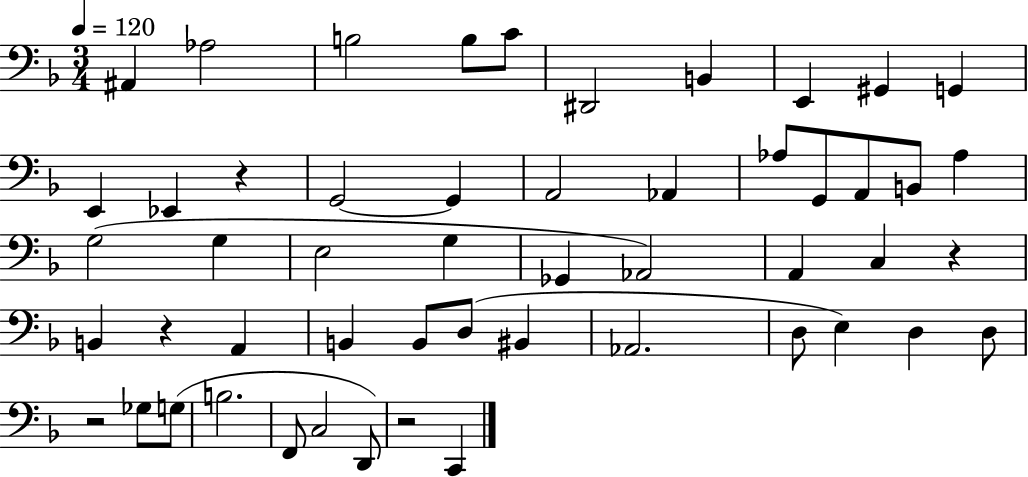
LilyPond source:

{
  \clef bass
  \numericTimeSignature
  \time 3/4
  \key f \major
  \tempo 4 = 120
  ais,4 aes2 | b2 b8 c'8 | dis,2 b,4 | e,4 gis,4 g,4 | \break e,4 ees,4 r4 | g,2~ g,4 | a,2 aes,4 | aes8 g,8 a,8 b,8 aes4 | \break g2( g4 | e2 g4 | ges,4 aes,2) | a,4 c4 r4 | \break b,4 r4 a,4 | b,4 b,8 d8( bis,4 | aes,2. | d8 e4) d4 d8 | \break r2 ges8 g8( | b2. | f,8 c2 d,8) | r2 c,4 | \break \bar "|."
}